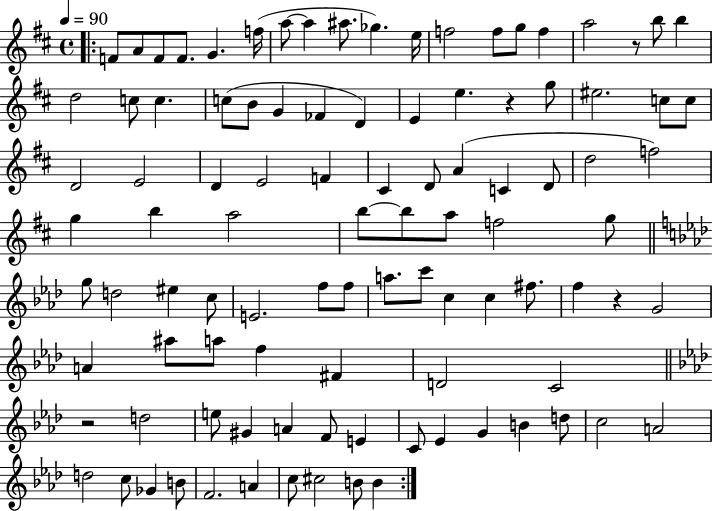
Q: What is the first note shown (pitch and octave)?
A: F4